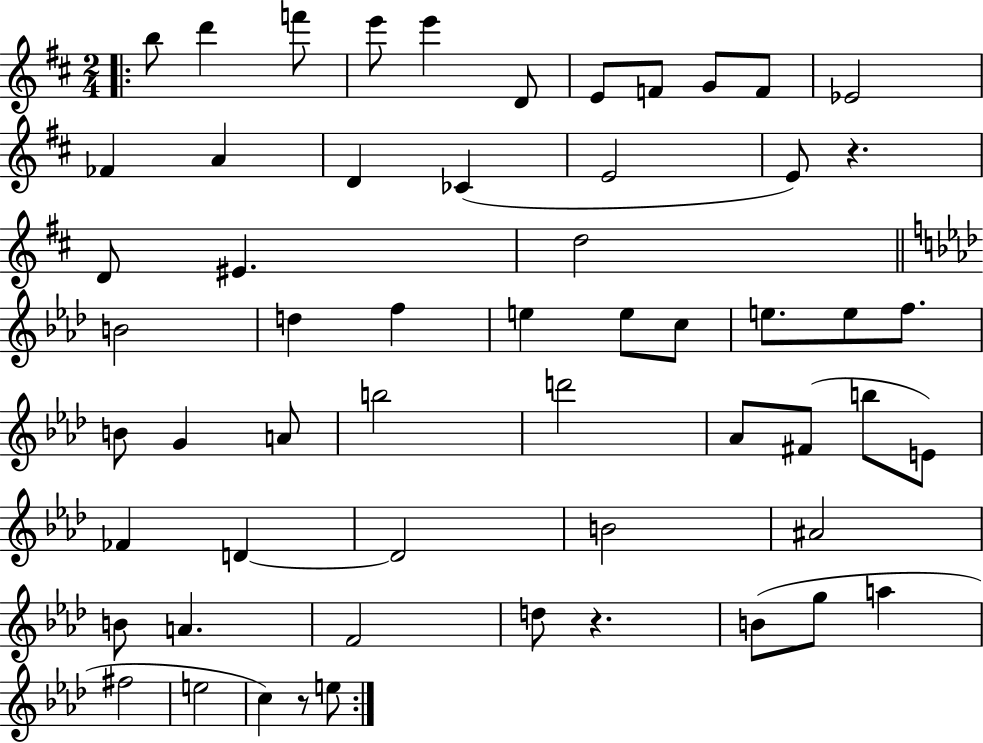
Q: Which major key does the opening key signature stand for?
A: D major